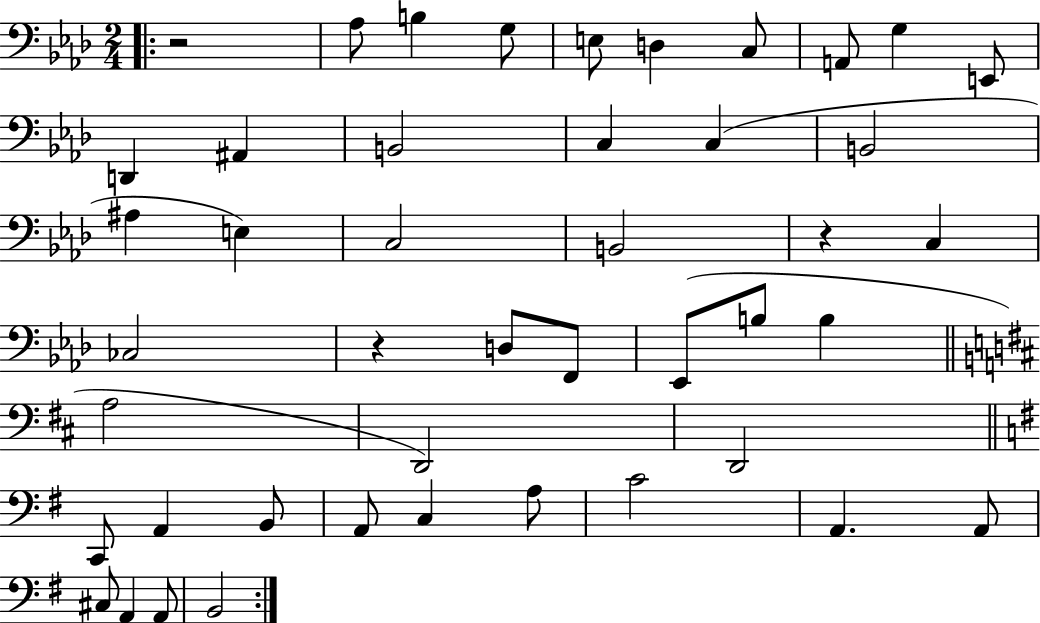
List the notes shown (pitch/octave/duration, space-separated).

R/h Ab3/e B3/q G3/e E3/e D3/q C3/e A2/e G3/q E2/e D2/q A#2/q B2/h C3/q C3/q B2/h A#3/q E3/q C3/h B2/h R/q C3/q Cb3/h R/q D3/e F2/e Eb2/e B3/e B3/q A3/h D2/h D2/h C2/e A2/q B2/e A2/e C3/q A3/e C4/h A2/q. A2/e C#3/e A2/q A2/e B2/h